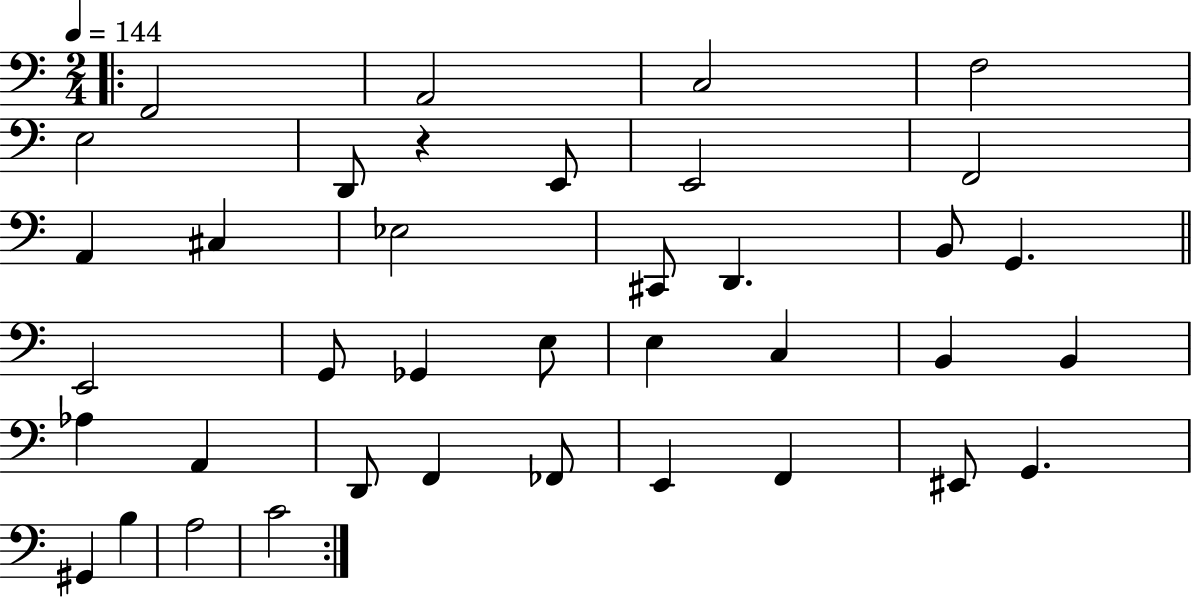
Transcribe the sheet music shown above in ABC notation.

X:1
T:
M:2/4
L:1/8
Q:1/4=144
K:C clef=bass
|: F,,4 | A,,4 | C,4 | F,4 |
E,4 | D,, z2 E,, | E,,4 | F,,4 |
A,,2 ^C,2 | _E,4 | ^C,, D,,3 | B,, G,,3 ||
K:C clef=bass
E,,4 | G,, _G,,2 E, | E,2 C,2 | B,,2 B,,2 |
_A,2 =A,,2 | D,, F,,2 _F,, | E,,2 F,,2 | ^E,, G,,3 |
^G,,2 B,2 | A,4 | C4 :|